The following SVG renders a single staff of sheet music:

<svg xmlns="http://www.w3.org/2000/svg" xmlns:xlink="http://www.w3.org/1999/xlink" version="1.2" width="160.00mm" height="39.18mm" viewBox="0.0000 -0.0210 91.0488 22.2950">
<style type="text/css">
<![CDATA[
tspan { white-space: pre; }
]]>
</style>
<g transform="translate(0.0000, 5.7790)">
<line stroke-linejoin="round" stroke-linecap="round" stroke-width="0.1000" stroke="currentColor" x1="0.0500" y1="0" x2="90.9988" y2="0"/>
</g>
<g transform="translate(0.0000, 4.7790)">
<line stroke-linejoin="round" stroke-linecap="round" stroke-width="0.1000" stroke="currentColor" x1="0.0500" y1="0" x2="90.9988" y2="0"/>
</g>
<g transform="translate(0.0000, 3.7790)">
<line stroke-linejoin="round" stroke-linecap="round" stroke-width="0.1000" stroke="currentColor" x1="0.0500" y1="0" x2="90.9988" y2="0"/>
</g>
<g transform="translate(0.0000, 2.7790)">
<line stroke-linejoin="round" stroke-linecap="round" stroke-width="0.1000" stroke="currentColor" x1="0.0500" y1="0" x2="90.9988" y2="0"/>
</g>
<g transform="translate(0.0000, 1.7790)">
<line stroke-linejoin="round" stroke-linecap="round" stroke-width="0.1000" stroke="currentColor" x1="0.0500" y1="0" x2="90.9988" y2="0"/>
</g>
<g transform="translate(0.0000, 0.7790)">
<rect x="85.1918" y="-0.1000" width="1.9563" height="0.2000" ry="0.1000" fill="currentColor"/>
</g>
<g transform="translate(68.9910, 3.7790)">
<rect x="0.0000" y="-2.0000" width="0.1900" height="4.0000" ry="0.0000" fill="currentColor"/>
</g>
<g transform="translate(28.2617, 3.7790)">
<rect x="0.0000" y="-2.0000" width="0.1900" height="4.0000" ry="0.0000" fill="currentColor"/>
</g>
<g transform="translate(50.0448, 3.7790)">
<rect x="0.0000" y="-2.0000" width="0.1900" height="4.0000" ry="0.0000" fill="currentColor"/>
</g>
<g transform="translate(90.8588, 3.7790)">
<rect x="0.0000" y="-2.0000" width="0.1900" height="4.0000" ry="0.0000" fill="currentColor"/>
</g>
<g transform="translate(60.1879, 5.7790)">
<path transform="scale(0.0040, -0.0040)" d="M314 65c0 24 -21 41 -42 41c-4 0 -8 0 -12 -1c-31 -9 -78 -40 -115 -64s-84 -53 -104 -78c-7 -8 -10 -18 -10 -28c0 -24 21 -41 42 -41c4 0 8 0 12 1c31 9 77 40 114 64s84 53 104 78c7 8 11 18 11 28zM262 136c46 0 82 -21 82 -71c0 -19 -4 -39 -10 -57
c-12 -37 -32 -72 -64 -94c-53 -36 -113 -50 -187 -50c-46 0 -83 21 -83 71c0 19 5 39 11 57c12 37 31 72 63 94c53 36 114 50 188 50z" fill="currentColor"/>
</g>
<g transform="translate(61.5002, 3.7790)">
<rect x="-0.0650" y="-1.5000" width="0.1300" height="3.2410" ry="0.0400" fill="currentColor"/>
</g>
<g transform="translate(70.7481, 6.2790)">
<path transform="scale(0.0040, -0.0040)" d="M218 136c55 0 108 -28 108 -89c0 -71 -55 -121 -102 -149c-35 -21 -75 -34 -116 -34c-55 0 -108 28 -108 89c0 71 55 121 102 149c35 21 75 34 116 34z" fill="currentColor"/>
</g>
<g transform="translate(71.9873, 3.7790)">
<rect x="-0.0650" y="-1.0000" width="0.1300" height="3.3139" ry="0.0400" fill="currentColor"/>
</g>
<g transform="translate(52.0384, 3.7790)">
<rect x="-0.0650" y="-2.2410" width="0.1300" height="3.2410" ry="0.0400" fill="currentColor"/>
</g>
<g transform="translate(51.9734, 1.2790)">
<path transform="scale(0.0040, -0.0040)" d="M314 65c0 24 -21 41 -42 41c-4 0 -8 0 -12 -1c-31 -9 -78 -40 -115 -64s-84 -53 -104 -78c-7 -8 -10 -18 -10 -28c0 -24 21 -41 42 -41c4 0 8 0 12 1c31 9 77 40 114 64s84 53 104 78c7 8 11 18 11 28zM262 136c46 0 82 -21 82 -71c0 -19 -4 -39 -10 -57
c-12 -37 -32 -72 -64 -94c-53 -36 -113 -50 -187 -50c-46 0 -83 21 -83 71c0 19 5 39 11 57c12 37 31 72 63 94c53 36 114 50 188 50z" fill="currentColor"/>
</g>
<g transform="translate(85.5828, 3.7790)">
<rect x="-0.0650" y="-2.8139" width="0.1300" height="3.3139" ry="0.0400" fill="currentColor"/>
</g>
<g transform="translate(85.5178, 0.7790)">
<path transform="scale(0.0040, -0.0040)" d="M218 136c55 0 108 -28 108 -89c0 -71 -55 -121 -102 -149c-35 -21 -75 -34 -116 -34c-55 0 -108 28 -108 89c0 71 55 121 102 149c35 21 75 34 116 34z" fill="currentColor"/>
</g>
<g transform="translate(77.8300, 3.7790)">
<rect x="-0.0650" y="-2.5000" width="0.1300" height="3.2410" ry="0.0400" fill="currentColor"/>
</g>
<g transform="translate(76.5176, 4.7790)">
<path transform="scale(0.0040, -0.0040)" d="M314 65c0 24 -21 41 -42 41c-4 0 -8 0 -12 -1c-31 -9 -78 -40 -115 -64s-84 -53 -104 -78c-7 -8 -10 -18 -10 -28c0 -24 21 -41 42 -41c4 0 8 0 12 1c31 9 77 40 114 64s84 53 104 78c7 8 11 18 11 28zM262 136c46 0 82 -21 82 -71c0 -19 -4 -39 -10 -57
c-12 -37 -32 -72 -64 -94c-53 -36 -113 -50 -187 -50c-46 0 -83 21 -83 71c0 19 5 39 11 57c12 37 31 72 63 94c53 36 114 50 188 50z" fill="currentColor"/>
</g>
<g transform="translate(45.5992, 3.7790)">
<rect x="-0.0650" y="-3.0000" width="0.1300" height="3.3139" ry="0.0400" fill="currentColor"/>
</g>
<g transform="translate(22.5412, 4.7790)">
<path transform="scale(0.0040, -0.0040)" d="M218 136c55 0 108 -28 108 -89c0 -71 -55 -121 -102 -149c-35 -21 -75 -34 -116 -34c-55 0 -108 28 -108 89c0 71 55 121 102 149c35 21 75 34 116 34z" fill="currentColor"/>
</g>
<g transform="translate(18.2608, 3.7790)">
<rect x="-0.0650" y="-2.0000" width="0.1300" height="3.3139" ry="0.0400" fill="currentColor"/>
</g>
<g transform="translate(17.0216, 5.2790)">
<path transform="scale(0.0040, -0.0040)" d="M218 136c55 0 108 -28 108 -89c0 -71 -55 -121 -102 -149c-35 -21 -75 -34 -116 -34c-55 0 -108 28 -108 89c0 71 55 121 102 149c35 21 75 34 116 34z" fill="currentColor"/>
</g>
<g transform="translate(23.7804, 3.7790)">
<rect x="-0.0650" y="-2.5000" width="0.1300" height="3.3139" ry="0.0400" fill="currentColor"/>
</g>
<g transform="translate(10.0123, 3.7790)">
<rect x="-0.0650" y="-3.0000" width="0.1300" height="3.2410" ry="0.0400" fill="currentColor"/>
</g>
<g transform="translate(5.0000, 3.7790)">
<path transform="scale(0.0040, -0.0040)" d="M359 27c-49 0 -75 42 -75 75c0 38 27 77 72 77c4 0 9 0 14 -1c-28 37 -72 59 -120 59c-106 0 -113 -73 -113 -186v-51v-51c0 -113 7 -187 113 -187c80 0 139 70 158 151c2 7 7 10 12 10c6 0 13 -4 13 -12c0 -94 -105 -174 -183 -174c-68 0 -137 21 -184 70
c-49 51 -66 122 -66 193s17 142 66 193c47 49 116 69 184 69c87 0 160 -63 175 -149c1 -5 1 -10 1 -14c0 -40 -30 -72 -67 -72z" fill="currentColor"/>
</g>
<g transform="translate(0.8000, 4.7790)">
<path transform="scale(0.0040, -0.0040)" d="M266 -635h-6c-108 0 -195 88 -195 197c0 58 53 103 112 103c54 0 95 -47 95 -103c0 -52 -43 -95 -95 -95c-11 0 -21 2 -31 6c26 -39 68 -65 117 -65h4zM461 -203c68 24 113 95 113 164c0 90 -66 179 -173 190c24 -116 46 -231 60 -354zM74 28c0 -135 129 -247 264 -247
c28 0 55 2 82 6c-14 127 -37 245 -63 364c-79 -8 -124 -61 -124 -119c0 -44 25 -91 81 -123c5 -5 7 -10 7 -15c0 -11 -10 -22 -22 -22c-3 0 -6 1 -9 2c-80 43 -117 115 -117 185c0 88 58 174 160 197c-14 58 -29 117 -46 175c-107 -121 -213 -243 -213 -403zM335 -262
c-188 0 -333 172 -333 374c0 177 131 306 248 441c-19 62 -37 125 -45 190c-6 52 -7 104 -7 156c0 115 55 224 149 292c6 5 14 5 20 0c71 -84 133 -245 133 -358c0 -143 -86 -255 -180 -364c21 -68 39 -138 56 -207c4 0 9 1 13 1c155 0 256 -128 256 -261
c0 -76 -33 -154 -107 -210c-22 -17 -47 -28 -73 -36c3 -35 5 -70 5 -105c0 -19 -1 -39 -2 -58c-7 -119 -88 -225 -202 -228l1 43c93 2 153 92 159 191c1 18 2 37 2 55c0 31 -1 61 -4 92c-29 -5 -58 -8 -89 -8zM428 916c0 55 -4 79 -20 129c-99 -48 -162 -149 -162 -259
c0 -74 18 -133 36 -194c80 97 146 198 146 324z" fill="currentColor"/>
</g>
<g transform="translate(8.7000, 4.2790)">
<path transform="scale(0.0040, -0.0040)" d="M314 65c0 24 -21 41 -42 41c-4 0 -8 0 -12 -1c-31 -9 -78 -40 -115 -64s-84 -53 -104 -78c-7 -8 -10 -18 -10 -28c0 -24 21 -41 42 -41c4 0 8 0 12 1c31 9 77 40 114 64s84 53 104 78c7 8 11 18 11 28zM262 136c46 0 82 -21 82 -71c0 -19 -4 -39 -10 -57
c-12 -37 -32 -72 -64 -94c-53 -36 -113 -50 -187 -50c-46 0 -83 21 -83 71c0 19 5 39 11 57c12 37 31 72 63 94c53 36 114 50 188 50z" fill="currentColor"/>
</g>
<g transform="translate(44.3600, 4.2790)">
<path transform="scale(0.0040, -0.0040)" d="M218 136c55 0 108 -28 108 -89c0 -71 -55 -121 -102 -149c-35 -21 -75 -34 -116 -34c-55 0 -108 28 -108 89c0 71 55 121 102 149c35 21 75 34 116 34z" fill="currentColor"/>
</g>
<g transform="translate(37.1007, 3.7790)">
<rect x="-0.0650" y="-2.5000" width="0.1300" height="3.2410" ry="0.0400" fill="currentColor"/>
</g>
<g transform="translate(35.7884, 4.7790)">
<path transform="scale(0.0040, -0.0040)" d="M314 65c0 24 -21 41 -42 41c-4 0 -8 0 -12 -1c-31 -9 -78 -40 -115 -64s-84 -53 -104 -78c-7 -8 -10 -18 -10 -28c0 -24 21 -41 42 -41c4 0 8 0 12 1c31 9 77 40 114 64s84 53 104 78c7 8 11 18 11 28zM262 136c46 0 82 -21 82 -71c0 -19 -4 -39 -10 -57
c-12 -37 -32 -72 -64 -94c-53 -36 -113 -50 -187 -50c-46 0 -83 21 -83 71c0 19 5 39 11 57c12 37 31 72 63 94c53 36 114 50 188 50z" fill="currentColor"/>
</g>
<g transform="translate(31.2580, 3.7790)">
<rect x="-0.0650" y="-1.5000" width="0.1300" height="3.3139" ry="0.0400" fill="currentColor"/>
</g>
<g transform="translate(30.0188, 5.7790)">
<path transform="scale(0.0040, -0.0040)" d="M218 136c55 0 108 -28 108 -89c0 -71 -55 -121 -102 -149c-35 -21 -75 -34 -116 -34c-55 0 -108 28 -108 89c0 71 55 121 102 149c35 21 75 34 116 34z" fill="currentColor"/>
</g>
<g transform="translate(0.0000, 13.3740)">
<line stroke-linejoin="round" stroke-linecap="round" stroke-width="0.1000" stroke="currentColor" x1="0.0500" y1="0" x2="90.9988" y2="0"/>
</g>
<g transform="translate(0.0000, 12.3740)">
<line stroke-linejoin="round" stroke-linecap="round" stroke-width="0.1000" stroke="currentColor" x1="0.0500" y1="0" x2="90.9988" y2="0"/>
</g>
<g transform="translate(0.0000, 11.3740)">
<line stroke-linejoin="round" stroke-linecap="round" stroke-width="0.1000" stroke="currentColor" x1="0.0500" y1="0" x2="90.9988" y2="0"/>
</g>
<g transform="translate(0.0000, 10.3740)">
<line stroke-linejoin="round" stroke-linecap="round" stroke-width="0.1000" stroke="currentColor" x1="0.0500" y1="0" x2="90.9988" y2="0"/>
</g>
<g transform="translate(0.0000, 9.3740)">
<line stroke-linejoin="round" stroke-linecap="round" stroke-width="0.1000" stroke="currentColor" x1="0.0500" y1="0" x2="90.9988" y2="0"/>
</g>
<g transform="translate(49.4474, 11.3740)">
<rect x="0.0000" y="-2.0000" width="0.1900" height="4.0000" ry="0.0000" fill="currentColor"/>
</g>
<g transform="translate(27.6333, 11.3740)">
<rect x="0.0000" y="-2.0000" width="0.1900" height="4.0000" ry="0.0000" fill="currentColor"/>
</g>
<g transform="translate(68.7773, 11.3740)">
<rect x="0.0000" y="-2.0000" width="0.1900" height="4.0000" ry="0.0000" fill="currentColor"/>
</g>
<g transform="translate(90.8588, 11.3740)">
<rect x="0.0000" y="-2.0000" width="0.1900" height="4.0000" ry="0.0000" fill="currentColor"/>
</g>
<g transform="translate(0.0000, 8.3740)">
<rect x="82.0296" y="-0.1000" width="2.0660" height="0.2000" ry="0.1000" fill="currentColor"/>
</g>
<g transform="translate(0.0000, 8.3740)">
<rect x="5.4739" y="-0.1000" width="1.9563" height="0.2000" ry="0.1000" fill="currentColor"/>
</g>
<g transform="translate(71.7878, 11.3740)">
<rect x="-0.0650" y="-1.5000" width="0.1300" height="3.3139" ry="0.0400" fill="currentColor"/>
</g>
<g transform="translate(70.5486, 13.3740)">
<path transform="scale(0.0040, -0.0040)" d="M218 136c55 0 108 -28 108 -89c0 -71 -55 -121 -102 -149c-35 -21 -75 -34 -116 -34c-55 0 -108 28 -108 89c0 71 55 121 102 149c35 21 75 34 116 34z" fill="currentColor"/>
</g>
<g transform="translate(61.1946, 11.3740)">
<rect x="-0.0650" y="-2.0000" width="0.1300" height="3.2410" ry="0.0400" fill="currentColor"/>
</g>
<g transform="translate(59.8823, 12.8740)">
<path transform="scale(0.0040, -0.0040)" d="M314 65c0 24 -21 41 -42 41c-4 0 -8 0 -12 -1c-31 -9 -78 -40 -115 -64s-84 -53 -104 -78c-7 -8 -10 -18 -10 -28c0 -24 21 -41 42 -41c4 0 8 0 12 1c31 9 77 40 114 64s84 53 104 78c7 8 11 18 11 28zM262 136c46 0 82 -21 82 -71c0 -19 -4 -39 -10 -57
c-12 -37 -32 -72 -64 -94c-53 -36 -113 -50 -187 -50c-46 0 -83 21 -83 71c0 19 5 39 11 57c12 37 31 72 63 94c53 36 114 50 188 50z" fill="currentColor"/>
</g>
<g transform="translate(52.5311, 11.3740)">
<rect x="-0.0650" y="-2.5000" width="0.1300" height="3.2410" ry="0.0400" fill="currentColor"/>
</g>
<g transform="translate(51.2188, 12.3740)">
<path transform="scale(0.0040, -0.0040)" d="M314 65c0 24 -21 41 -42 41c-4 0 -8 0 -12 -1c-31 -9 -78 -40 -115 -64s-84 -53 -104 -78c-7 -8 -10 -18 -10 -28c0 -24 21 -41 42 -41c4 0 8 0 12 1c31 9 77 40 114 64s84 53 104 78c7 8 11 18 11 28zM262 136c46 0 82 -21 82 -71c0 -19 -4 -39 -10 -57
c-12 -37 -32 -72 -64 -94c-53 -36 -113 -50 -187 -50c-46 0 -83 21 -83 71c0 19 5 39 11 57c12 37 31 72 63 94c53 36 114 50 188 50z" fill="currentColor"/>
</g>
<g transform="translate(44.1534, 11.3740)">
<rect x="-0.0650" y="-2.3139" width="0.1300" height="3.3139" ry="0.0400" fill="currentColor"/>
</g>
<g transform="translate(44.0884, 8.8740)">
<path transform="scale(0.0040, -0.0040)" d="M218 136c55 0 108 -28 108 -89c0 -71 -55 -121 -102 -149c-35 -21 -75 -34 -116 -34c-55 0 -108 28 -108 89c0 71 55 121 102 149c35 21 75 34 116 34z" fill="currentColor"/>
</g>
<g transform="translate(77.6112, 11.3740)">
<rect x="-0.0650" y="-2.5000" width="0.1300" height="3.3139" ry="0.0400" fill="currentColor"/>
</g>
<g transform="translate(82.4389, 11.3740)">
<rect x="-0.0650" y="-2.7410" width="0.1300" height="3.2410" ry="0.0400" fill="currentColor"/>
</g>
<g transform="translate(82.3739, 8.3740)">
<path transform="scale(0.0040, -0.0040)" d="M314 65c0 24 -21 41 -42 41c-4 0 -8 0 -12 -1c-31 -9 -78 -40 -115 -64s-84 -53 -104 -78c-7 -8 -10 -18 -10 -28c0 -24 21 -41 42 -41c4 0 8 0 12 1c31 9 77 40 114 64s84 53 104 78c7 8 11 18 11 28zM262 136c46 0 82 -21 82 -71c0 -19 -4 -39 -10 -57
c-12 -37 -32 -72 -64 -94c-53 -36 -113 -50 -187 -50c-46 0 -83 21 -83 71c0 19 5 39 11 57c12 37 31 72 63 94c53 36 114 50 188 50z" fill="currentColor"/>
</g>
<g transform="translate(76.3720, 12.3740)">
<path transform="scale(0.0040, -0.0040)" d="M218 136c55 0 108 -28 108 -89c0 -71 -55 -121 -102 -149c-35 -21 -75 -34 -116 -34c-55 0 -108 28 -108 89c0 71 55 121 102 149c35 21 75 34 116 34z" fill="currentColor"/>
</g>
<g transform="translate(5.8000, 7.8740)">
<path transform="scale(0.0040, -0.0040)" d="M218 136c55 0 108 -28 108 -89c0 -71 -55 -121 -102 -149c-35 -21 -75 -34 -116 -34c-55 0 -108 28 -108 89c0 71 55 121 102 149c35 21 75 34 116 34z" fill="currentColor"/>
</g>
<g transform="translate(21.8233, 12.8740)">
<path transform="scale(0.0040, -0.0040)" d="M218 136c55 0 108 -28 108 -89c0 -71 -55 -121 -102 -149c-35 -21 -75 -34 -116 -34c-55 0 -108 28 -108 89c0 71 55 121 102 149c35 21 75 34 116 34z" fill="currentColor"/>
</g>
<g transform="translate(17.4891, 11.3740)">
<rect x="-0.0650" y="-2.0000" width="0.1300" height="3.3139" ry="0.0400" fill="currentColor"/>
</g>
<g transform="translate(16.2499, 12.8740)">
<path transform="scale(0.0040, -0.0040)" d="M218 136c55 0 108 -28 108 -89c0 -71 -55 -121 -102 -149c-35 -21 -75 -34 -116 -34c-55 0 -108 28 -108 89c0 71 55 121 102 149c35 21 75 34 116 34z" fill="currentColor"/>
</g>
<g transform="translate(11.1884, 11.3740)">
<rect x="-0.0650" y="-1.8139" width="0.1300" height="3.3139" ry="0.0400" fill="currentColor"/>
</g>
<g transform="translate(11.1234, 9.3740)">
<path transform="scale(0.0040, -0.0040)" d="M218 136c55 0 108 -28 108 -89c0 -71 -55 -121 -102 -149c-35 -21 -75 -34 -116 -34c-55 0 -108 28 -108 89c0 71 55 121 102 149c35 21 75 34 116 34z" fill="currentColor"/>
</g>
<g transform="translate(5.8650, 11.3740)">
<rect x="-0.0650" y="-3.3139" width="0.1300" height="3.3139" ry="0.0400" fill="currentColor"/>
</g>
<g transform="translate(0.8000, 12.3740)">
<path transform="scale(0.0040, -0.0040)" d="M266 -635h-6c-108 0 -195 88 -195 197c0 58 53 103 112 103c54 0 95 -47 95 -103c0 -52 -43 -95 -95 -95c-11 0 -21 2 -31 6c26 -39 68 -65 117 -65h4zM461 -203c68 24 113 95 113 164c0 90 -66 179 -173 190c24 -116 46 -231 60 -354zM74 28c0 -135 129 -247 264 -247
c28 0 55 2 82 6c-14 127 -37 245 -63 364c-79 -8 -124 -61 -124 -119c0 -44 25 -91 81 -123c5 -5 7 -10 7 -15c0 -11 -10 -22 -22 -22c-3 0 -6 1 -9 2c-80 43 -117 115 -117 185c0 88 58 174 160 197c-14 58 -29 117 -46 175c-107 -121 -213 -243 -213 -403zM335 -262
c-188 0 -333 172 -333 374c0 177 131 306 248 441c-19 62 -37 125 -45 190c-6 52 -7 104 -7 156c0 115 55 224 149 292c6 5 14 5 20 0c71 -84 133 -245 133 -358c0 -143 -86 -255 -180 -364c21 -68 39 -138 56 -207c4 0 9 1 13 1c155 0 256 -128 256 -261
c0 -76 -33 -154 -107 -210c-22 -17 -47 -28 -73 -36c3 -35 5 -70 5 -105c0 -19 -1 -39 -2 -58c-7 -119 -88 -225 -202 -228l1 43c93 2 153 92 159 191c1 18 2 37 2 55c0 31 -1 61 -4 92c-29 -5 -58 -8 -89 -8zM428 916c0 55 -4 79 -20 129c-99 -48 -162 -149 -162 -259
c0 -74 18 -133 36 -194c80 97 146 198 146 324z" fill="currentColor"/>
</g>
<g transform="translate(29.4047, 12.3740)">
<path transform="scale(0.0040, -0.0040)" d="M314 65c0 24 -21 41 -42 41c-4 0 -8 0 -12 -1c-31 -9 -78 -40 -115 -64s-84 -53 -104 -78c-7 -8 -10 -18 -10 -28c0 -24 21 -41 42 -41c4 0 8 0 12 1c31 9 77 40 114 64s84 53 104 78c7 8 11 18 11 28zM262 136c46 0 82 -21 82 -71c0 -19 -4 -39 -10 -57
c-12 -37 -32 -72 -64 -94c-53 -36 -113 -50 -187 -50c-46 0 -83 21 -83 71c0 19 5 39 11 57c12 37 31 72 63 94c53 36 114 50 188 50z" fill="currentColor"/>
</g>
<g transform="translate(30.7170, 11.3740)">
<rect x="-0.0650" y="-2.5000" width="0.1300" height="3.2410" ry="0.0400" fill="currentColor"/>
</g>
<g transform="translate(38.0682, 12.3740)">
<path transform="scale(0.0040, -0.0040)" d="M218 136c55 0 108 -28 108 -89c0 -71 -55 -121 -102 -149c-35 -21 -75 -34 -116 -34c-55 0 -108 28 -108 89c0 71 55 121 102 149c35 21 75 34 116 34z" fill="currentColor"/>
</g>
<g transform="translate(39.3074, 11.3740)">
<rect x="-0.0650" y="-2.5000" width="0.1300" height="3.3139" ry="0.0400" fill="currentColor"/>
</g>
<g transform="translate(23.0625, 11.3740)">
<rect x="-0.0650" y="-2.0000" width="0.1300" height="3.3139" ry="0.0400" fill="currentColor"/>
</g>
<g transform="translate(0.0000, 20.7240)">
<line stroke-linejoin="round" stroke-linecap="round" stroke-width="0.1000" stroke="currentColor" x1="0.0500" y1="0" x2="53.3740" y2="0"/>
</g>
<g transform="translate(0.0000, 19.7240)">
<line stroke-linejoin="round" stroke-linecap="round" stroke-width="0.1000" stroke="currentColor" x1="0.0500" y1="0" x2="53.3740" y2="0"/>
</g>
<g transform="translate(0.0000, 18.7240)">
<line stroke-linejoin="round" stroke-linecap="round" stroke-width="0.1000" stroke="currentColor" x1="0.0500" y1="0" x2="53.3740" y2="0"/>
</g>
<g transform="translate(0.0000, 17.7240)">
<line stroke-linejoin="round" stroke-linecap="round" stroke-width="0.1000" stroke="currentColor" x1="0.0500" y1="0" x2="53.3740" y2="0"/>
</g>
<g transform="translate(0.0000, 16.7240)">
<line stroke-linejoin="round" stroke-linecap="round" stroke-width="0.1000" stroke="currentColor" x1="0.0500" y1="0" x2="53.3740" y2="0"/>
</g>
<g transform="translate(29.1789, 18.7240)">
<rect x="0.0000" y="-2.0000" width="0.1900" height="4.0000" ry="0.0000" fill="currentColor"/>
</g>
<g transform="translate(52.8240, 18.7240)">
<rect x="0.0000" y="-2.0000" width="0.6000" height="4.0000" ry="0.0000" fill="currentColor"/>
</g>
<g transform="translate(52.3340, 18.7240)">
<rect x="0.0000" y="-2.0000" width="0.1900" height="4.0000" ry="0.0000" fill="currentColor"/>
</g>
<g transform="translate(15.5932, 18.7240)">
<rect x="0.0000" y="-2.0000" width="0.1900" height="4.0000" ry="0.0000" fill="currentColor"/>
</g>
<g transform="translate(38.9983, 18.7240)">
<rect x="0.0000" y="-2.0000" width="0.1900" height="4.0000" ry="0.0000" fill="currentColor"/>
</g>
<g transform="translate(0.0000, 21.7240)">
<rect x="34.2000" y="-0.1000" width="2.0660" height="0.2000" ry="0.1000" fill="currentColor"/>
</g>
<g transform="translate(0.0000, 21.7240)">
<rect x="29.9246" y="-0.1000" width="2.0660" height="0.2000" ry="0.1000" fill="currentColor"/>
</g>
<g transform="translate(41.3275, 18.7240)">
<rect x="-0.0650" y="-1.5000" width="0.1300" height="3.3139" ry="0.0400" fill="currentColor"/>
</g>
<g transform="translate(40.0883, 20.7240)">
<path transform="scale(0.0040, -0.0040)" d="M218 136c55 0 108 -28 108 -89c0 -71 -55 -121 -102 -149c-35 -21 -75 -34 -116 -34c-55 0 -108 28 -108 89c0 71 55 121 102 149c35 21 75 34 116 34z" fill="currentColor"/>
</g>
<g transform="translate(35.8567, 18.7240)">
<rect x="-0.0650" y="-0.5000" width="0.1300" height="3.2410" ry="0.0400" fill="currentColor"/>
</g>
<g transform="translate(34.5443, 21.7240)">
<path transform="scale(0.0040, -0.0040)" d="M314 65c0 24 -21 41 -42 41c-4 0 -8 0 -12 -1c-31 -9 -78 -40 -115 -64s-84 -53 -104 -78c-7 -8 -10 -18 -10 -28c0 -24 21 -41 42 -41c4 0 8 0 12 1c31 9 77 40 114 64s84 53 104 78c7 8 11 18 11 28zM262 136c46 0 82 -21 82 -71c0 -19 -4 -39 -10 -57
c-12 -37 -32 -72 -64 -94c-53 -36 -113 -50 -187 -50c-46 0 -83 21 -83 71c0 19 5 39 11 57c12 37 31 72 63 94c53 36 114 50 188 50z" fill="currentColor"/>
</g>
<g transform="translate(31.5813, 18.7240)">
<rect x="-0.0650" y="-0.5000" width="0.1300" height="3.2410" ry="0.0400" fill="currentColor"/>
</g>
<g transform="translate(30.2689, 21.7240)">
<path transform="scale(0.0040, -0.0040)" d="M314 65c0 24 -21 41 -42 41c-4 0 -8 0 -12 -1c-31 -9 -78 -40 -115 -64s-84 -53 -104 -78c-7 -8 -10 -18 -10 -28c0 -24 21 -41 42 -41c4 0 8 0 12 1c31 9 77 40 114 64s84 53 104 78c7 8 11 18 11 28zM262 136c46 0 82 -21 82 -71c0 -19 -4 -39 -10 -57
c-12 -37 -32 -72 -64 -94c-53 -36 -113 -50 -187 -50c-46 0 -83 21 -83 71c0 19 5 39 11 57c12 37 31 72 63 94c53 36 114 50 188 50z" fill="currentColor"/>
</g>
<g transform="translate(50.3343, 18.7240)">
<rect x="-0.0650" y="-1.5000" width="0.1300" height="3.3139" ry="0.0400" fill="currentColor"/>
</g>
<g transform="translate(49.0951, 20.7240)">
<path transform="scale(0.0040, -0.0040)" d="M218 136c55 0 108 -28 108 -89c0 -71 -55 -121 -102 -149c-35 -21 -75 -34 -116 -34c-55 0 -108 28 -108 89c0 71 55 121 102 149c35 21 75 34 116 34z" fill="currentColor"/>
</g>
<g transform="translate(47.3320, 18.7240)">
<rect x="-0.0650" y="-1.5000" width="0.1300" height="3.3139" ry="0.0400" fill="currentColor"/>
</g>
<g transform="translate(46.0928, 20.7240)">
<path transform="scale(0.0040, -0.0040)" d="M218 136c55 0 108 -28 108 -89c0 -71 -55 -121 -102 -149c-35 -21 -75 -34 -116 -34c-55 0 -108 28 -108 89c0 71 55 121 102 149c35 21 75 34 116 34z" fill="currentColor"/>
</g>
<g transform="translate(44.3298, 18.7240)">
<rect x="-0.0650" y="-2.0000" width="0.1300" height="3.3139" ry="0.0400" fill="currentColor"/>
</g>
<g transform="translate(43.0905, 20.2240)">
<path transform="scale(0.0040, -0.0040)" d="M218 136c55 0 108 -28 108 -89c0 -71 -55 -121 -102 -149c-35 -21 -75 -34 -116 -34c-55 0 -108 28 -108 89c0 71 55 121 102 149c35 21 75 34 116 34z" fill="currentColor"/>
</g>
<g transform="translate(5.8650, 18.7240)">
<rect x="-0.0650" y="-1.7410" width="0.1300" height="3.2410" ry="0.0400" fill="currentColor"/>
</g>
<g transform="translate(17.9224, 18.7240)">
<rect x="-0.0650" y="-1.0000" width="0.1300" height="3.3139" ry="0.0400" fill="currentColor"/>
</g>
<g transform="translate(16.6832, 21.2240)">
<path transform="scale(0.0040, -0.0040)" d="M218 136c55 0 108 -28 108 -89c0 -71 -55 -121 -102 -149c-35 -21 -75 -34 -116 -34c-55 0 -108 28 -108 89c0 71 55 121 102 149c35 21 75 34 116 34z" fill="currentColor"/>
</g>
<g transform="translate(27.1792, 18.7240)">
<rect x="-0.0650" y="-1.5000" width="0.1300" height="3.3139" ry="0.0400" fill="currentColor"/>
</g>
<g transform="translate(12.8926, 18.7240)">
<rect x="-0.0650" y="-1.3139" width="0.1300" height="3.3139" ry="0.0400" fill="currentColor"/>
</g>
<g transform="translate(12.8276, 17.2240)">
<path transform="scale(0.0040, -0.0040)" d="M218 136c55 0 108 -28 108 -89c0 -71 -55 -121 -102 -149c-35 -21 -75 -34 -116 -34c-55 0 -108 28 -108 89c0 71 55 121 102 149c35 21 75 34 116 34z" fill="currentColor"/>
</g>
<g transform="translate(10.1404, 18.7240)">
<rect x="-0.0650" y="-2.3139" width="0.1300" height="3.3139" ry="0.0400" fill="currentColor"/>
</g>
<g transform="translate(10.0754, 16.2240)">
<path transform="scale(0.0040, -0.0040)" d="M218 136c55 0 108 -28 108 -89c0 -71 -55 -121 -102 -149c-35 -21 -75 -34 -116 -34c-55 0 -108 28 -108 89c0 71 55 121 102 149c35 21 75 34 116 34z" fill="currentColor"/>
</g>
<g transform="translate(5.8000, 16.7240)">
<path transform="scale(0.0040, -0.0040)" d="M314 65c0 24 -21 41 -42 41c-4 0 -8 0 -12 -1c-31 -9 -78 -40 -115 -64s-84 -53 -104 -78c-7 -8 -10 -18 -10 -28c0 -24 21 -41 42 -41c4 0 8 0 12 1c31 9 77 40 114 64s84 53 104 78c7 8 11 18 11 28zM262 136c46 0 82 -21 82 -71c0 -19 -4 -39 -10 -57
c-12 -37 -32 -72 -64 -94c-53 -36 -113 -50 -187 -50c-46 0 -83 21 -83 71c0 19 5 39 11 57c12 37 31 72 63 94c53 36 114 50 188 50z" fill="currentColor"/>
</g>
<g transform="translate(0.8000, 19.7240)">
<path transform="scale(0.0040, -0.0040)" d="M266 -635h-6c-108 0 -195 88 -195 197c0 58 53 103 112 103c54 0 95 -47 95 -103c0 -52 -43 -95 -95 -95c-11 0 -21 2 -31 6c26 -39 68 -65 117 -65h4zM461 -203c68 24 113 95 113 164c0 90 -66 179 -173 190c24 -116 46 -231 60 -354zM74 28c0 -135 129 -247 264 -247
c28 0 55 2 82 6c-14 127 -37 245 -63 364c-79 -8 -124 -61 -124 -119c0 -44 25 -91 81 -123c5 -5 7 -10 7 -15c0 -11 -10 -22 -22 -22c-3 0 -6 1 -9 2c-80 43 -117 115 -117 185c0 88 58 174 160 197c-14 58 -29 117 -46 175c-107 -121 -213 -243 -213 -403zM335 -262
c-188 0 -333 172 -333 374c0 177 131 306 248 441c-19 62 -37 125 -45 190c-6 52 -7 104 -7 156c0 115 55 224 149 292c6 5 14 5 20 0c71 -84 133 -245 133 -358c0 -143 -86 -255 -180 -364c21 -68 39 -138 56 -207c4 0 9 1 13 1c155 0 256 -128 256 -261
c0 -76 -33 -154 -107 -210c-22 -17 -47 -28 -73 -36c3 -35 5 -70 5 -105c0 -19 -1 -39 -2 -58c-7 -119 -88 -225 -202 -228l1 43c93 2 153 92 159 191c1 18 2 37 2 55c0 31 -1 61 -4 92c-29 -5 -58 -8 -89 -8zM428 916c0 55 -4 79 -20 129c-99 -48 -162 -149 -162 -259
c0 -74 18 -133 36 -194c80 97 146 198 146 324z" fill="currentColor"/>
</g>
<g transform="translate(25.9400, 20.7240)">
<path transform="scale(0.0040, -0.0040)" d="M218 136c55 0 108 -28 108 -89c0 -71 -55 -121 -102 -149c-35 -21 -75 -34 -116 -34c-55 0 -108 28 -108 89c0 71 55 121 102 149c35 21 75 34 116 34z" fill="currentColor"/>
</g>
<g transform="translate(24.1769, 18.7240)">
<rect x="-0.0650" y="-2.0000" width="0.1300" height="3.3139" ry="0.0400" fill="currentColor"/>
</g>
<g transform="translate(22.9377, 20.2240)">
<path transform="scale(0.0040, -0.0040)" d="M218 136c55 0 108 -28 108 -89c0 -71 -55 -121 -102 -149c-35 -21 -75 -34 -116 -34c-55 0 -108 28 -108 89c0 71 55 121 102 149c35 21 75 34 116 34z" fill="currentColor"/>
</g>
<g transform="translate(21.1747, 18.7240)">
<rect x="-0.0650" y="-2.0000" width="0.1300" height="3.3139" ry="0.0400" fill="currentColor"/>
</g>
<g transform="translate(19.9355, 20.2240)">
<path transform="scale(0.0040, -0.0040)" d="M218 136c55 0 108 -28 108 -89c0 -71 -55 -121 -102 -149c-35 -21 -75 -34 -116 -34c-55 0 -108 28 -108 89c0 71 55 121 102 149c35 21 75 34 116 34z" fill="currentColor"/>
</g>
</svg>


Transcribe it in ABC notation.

X:1
T:
M:C
L:1/8
K:C
A4 F2 G2 | E2 G4 A2 | g4 E4 | D2 G4 a2 |
b2 f2 F2 F2 | G4 G2 g2 | G4 F4 | E2 G2 a4 |
f4 g2 e2 | D2 F2 F2 E2 | C4 C4 | E2 F2 E2 E2 |]